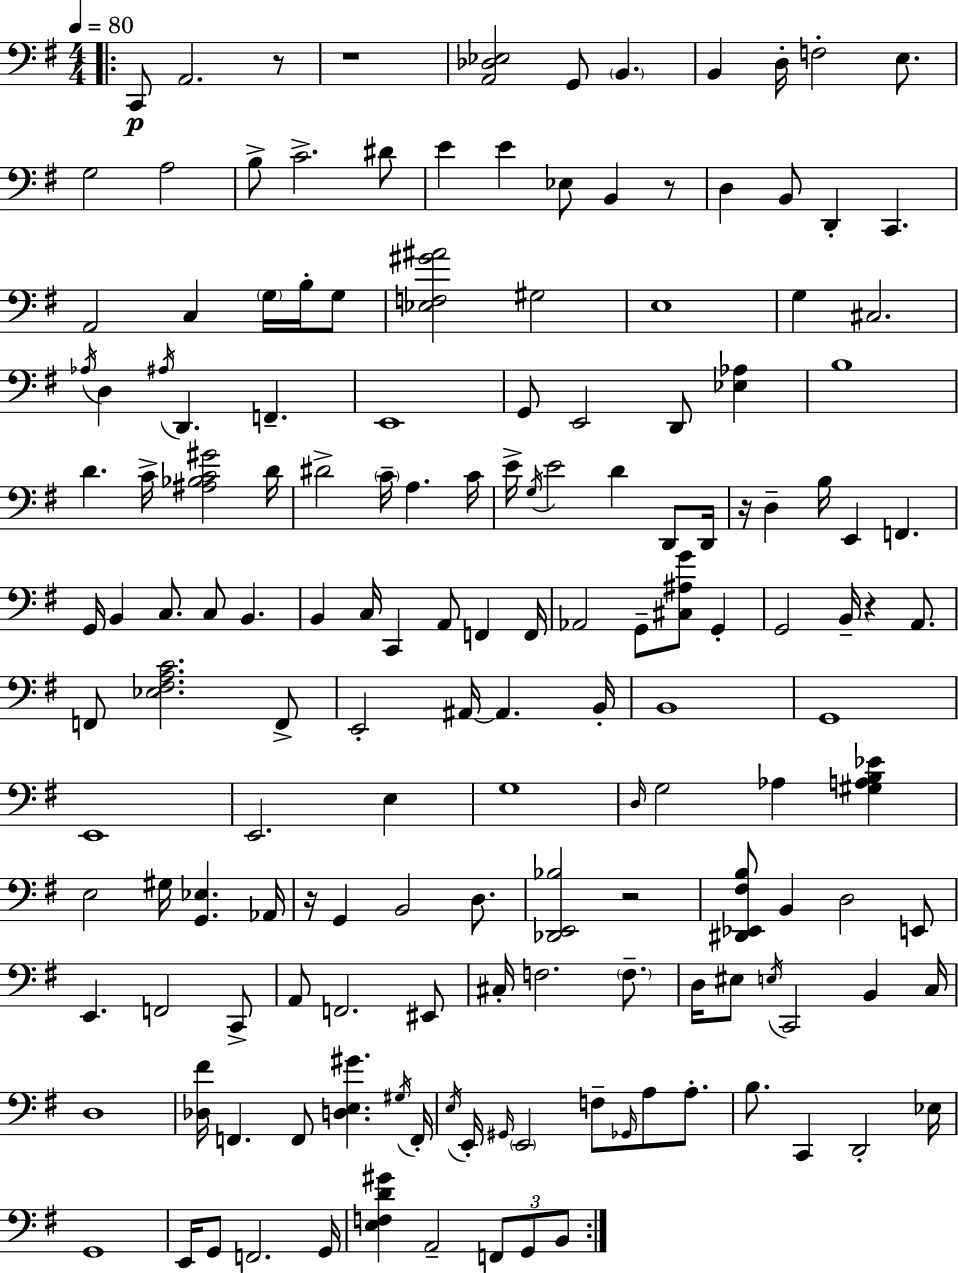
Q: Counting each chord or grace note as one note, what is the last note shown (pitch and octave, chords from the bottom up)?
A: B2